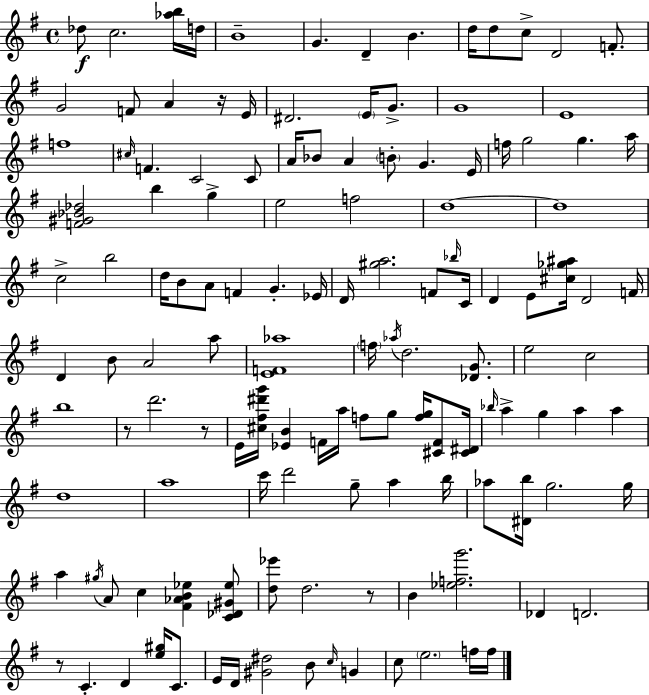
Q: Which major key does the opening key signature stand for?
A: G major